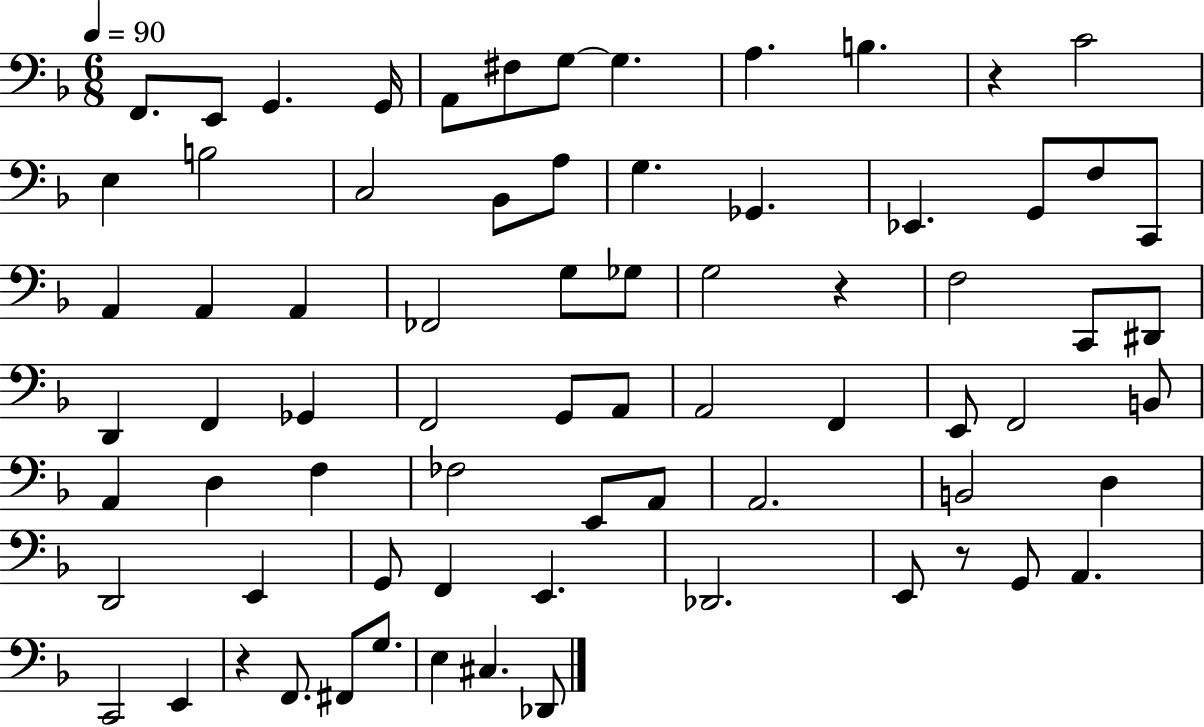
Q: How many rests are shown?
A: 4